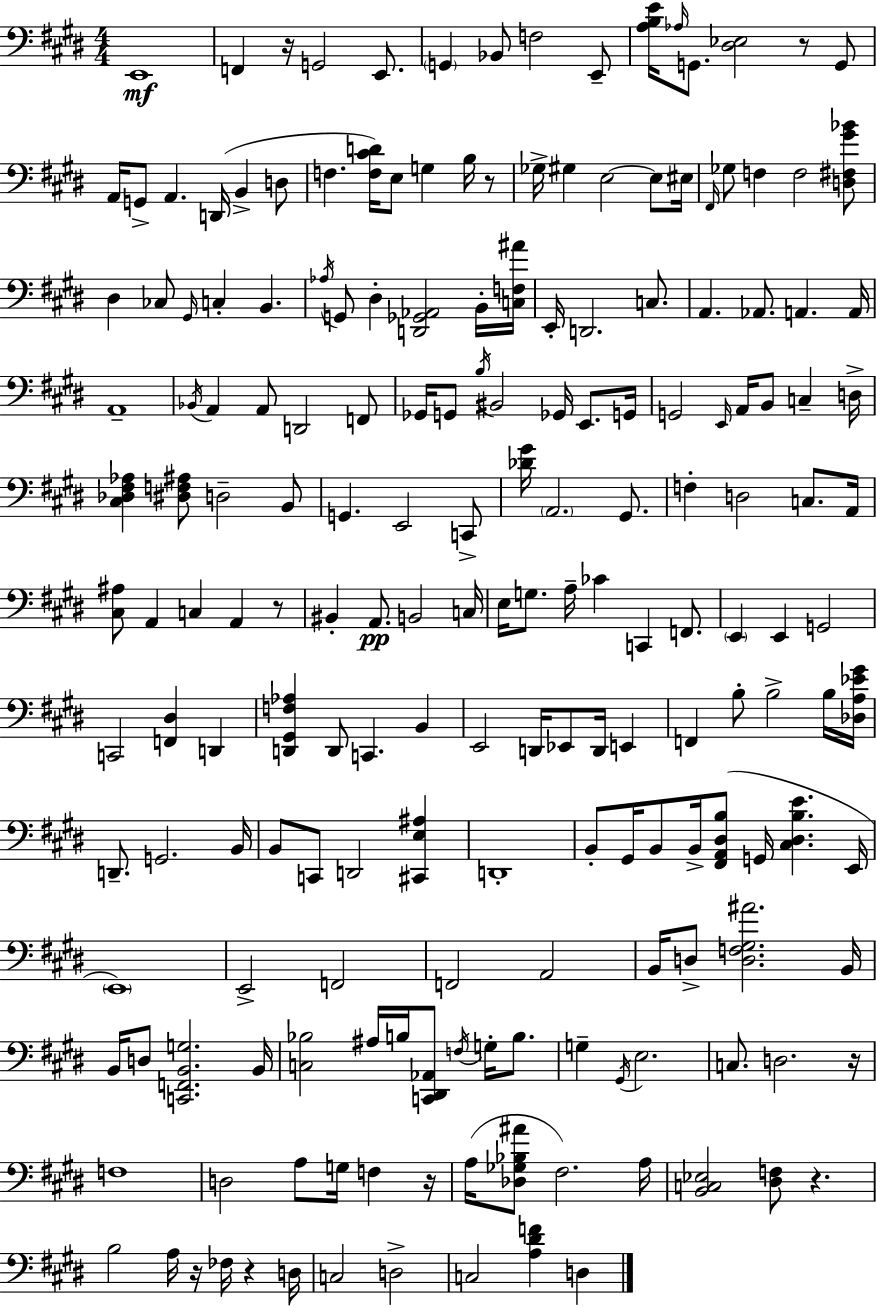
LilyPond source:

{
  \clef bass
  \numericTimeSignature
  \time 4/4
  \key e \major
  e,1\mf | f,4 r16 g,2 e,8. | \parenthesize g,4 bes,8 f2 e,8-- | <a b e'>16 \grace { aes16 } g,8. <dis ees>2 r8 g,8 | \break a,16 g,8-> a,4. d,16( b,4-> d8 | f4. <f cis' d'>16) e8 g4 b16 r8 | ges16-> gis4 e2~ e8 eis16 | \grace { fis,16 } ges8 f4 f2 <d fis gis' bes'>8 | \break dis4 ces8 \grace { gis,16 } c4-. b,4. | \acciaccatura { aes16 } g,8 dis4-. <d, ges, aes,>2 b,16-. <c f ais'>16 | e,16-. d,2. c8. | a,4. aes,8. a,4. a,16 | \break a,1-- | \acciaccatura { bes,16 } a,4 a,8 d,2 f,8 | ges,16 g,8 \acciaccatura { b16 } bis,2 ges,16 e,8. g,16 | g,2 \grace { e,16 } a,16 b,8 c4-- d16-> | \break <cis des fis aes>4 <dis f ais>8 d2-- b,8 | g,4. e,2 c,8-> | <des' gis'>16 \parenthesize a,2. gis,8. | f4-. d2 c8. a,16 | \break <cis ais>8 a,4 c4 a,4 r8 | bis,4-. a,8.\pp b,2 c16 | e16 g8. a16-- ces'4 c,4 f,8. | \parenthesize e,4 e,4 g,2 | \break c,2 <f, dis>4 d,4 | <d, gis, f aes>4 d,8 c,4. b,4 | e,2 d,16 ees,8 d,16 e,4 | f,4 b8-. b2-> b16 <des a ees' gis'>16 | \break d,8.-- g,2. b,16 | b,8 c,8 d,2 <cis, e ais>4 | d,1-. | b,8-. gis,16 b,8 b,16-> <fis, a, dis b>8( g,16 <cis dis b e'>4. e,16 | \break \parenthesize e,1) | e,2-> f,2 | f,2 a,2 | b,16 d8-> <d f gis ais'>2. b,16 | \break b,16 d8 <c, f, b, g>2. b,16 | <c bes>2 ais16 b16 <c, dis, aes,>8 \acciaccatura { f16 } g16-. b8. | g4-- \acciaccatura { gis,16 } e2. | c8. d2. r16 | \break f1 | d2 a8 g16 f4 r16 | a16( <des ges bes ais'>8 fis2.) a16 | <b, c ees>2 <dis f>8 r4. | \break b2 a16 r16 fes16 r4 d16 | c2 d2-> | c2 <a dis' f'>4 d4 | \bar "|."
}